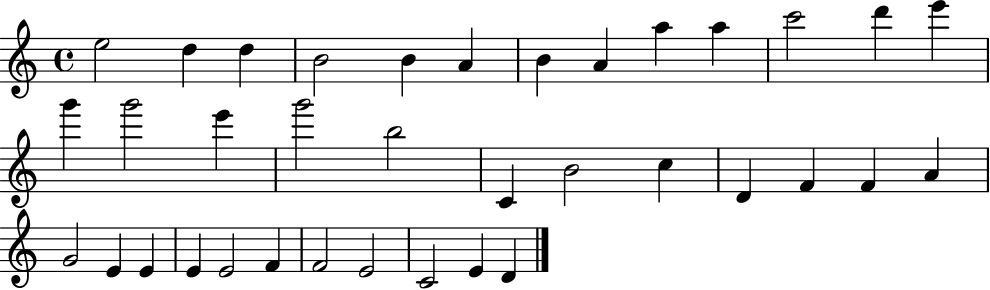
E5/h D5/q D5/q B4/h B4/q A4/q B4/q A4/q A5/q A5/q C6/h D6/q E6/q G6/q G6/h E6/q G6/h B5/h C4/q B4/h C5/q D4/q F4/q F4/q A4/q G4/h E4/q E4/q E4/q E4/h F4/q F4/h E4/h C4/h E4/q D4/q